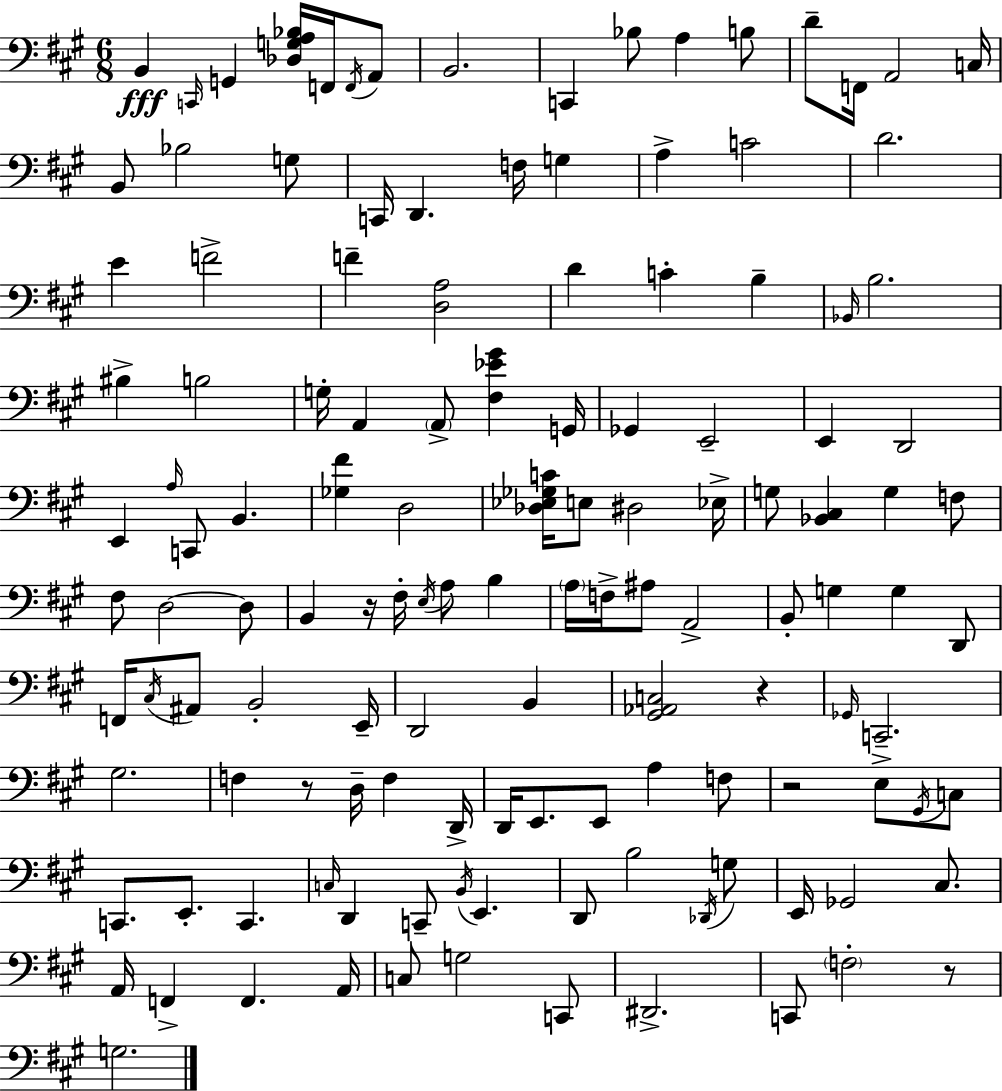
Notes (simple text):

B2/q {C2/s} G2/q [Db3,G3,A3,Bb3]/s F2/s {F2/s} A2/e B2/h. C2/q Bb3/e A3/q B3/e D4/e F2/s A2/h C3/s B2/e Bb3/h G3/e C2/s D2/q. F3/s G3/q A3/q C4/h D4/h. E4/q F4/h F4/q [D3,A3]/h D4/q C4/q B3/q {Bb2/s} B3/h. B#3/q B3/h G3/s A2/q A2/e [F#3,Eb4,G#4]/q G2/s Gb2/q E2/h E2/q D2/h E2/q {A3/s} C2/e B2/q. [Gb3,F#4]/q D3/h [Db3,Eb3,Gb3,C4]/s E3/e D#3/h Eb3/s G3/e [Bb2,C#3]/q G3/q F3/e F#3/e D3/h D3/e B2/q R/s F#3/s {E3/s} A3/e B3/q A3/s F3/s A#3/e A2/h B2/e G3/q G3/q D2/e F2/s {C#3/s} A#2/e B2/h E2/s D2/h B2/q [G#2,Ab2,C3]/h R/q {Gb2/s} C2/h. G#3/h. F3/q R/e D3/s F3/q D2/s D2/s E2/e. E2/e A3/q F3/e R/h E3/e {G#2/s} C3/e C2/e. E2/e. C2/q. {C3/s} D2/q C2/e {B2/s} E2/q. D2/e B3/h {Db2/s} G3/e E2/s Gb2/h C#3/e. A2/s F2/q F2/q. A2/s C3/e G3/h C2/e D#2/h. C2/e F3/h R/e G3/h.